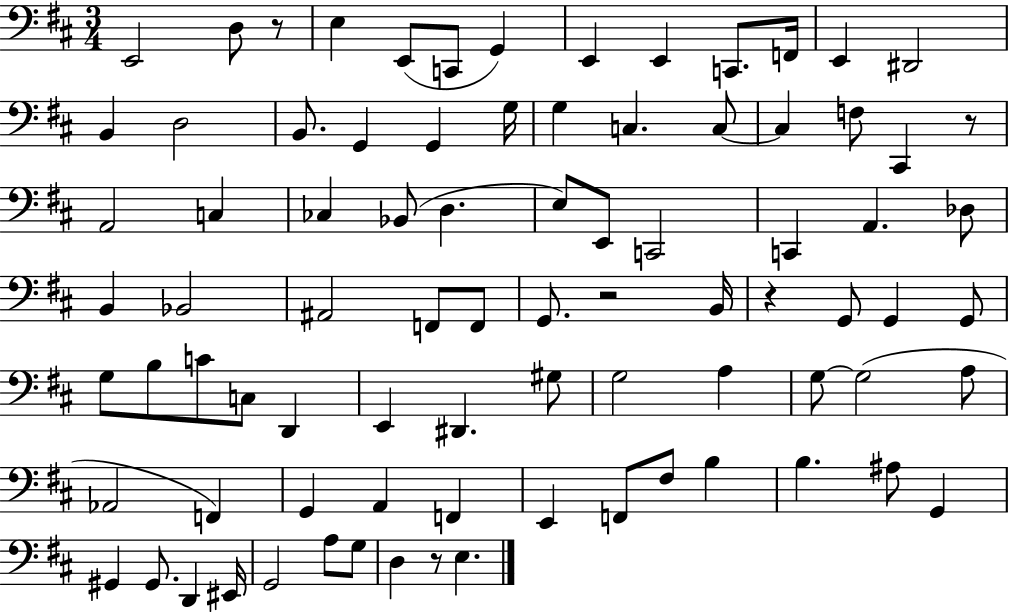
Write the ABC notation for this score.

X:1
T:
M:3/4
L:1/8
K:D clef=bass
E,,4 D, z | E,2 (E,, =C,, G,,2) | E,,2 E,,2 =C,,3/2 =F,,/2 | E,,2 ^D,,4 |
B,,2 D,4 | B,,3/2 G,,2 G,,2 G,/2 | G,2 =C,3 =C,- | =C,2 =F, ^C,,2 z |
A,,4 =C,2 | _C,2 (_B,, D,3 | E,) E,, =C,,4 | =C,,2 A,,3 _D, |
B,,2 _B,,4 | ^A,,4 =F,, =F,, | G,,3/2 z4 B,,/2 | z2 G,, G,,2 G,, |
G, B, =C =C, D,,2 | E,,2 ^D,,3 ^G, | G,4 A,2 | G,- (G,4 A, |
_A,,4 =F,,2) | G,,2 A,,2 =F,,2 | E,,2 =F,, ^F, B,2 | B,3 ^A, G,,2 |
^G,,2 ^G,,3/2 D,,2 ^E,,/2 | G,,4 A, G, | D,2 z E,3 |]